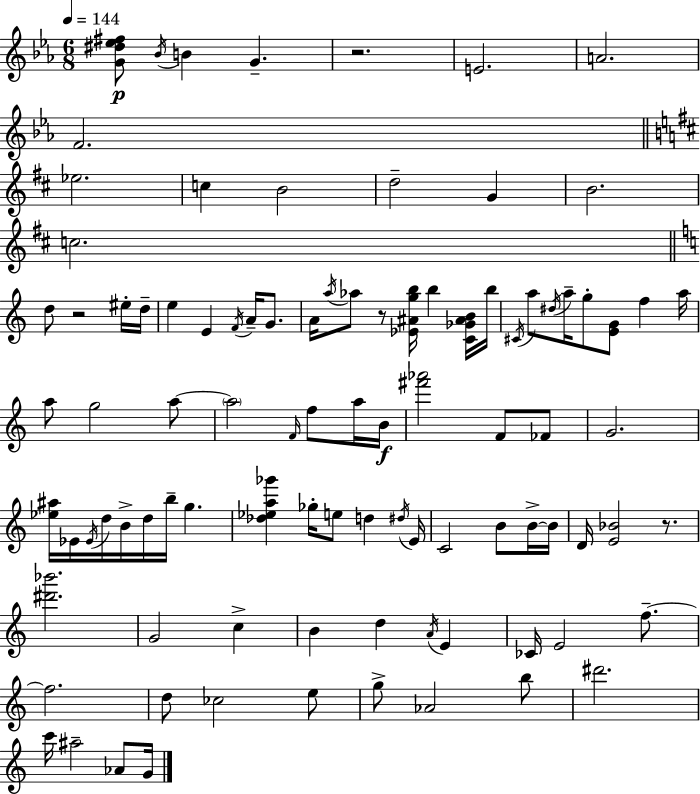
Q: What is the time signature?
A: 6/8